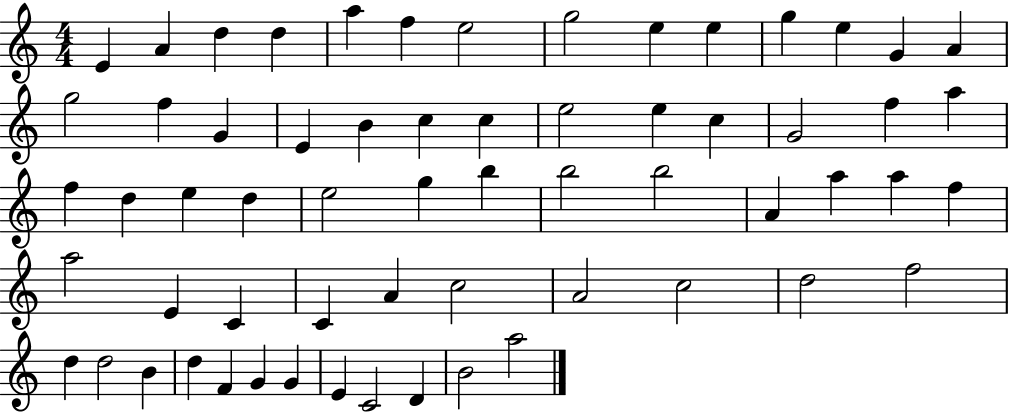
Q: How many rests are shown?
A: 0